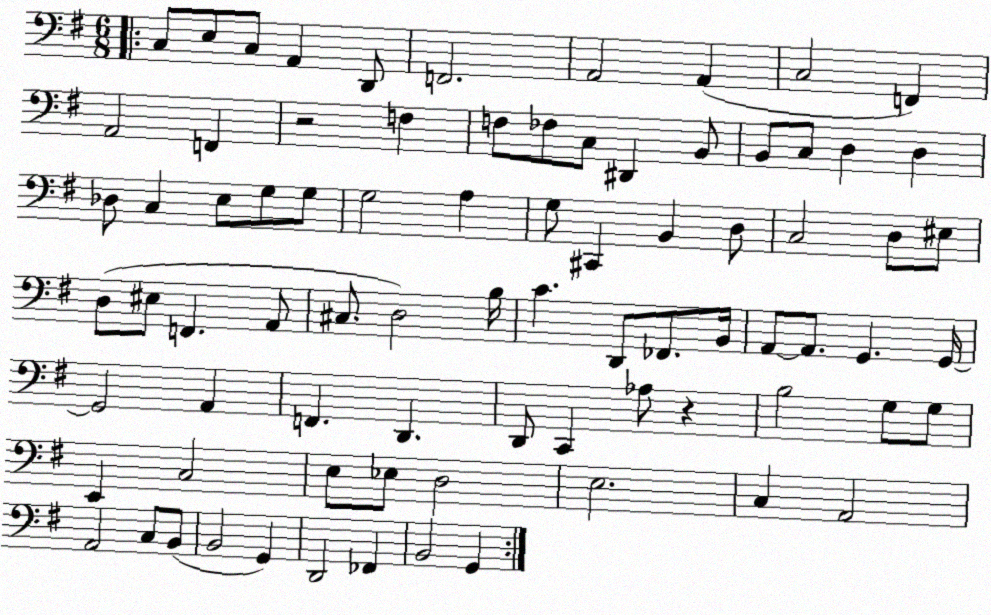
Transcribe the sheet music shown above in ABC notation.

X:1
T:
M:6/8
L:1/8
K:G clef=bass
|: C, E, C, A,,2 D,, | =F,,6 | A,,4 (A,,2 | C,4 =F,,2) |
A,,4 =F,,2 | z4 =F,2 | =F, _F, C, ^D,,2 B,, | B,, C, D,2 D,2 |
_D, C,2 E, G, G, | G,4 A,2 | G, ^C,,2 B,,2 D, | C,4 D, ^E, |
(D, ^E, =F,,3 A,, | ^C,3/2 D,4) B,/2 | C3 D,, _F,,3/2 B,,/2 | A,,- A,,3/2 G,,3 G,,/2- |
G,,4 A,,2 | =F,,3 D,,3 | D,, C,,2 _A, z2 | B,4 G, G, |
E,,2 C,4 | E, _E, D,4 | E,6 | C,2 A,,4 |
A,,4 C, (B,, | B,,4 G,,2) | D,,4 _F,,2 | B,,4 G,,2 :|